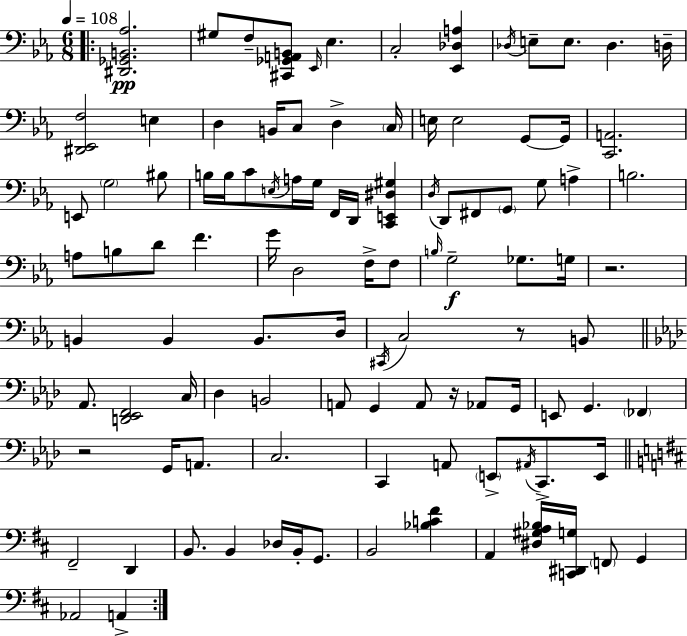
X:1
T:
M:6/8
L:1/8
Q:1/4=108
K:Eb clef=bass
|: !pp![^D,,_G,,=B,,A,]6 | ^G, !tenuto!F, [^C,,_G,,=A,,=B,,] {E,,/2} E,3 | .C,4 [E,,_D,=A,]2 | {/_D,/2} !tenuto!=E, =E,3/2 _D,3 !tenuto!=D,/2 |
[^D,,E,,F,]4 =E,2 | D,2 =B,,/2 C, !accent!D,2 C,/2 | =E,/2 =E,4 G,,- G,,/2 | [C,,=A,,]6 |
=E,, G,4 ^B, | =B,/2 =B,/2 C {/=E,/2} =A,/2 G,/2 F,,/2 D,,/2 [C,,=E,,^D,^G,]2 | {/D,/2} D,, ^F,, G,, G, !accent!=A,2 | =B,6 |
=A, =B, D F3 | G/2 D,4 !accent!F,/2 F, | {=B,/2} !f!!tenuto!G,4 _G,3/2 =G,/2 | z6 |
=B,,2 =B,,2 =B,,3/2 D,/2 | {/^C,,/2} =C,4 z =B,, ||
K:Ab clef=bass
A,,3/2 [=D,,E,,F,,]4 C,/2 | D,2 =B,,4 | =A,, G,,2 =A,, z/2 _A,, G,,/2 | =E,, G,,3 _F,,2 |
z4 G,,/2 =A,,3/2 | C,6 | C,,2 =A,, !accent!=E,, {/^A,,/2} !accent!C,,3/2 =E,,/2 ||
K:D clef=bass
!tenuto!F,,4 D,,2 | B,,3/2 B,,2 _D,/2 .B,,/2 G,,3/2 | B,,4 [_B,=CF]2 | A,,2 [^D,^G,A,_B,]/2 [=C,,^D,,=G,]/2 =F,, =G,,2 |
_A,,4 !accent!=A,,2 :|